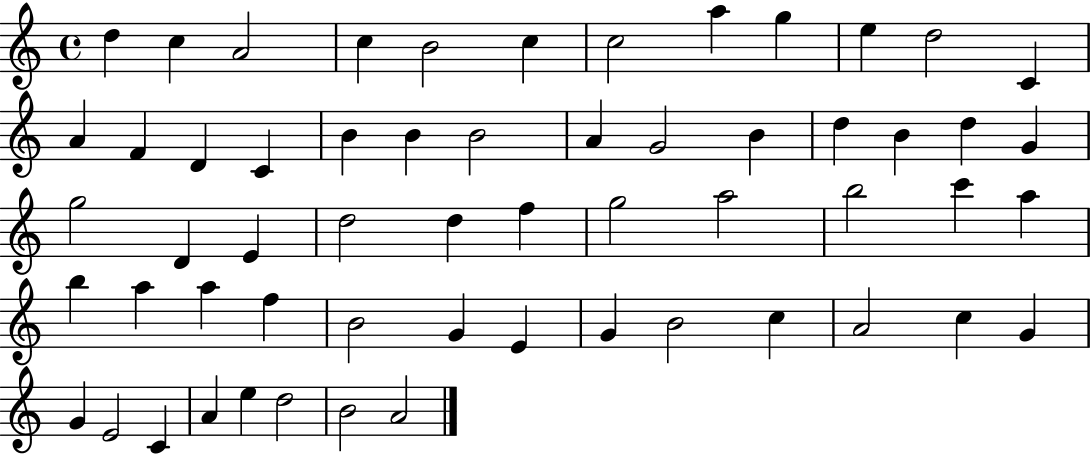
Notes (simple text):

D5/q C5/q A4/h C5/q B4/h C5/q C5/h A5/q G5/q E5/q D5/h C4/q A4/q F4/q D4/q C4/q B4/q B4/q B4/h A4/q G4/h B4/q D5/q B4/q D5/q G4/q G5/h D4/q E4/q D5/h D5/q F5/q G5/h A5/h B5/h C6/q A5/q B5/q A5/q A5/q F5/q B4/h G4/q E4/q G4/q B4/h C5/q A4/h C5/q G4/q G4/q E4/h C4/q A4/q E5/q D5/h B4/h A4/h